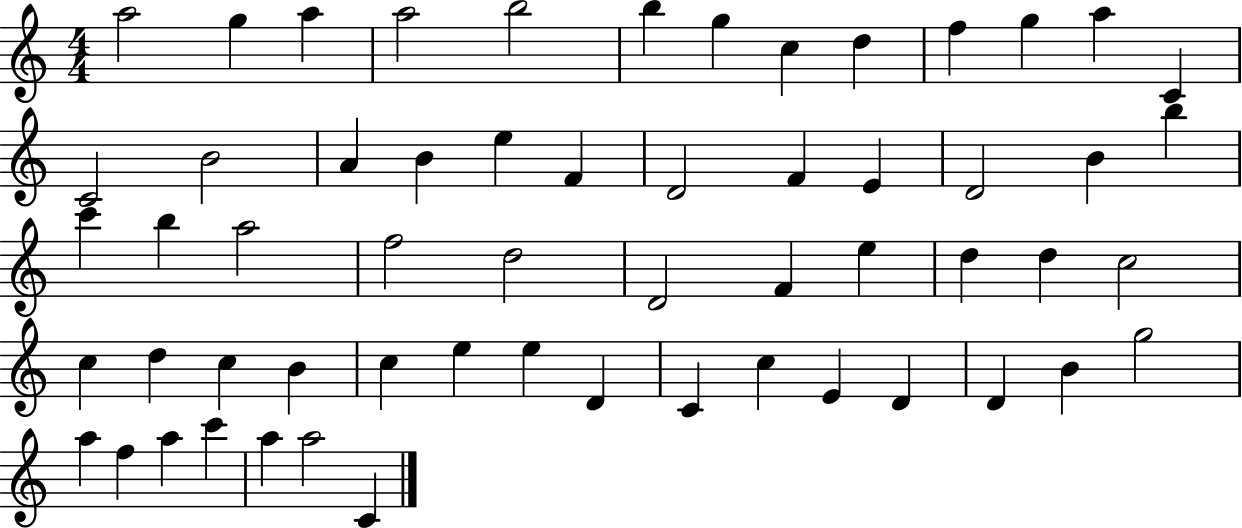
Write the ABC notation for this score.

X:1
T:
M:4/4
L:1/8
K:C
a4 g2 a2 | a4 b4 | b2 g2 c2 d2 | f2 g2 a2 C2 |
C4 B4 | A2 B2 e2 F2 | D4 F2 E2 | D4 B2 b2 |
c'2 b2 a4 | f4 d4 | D4 F2 e2 | d2 d2 c4 |
c2 d2 c2 B2 | c2 e2 e2 D2 | C2 c2 E2 D2 | D2 B2 g4 |
a2 f2 a2 c'2 | a2 a4 C2 |]